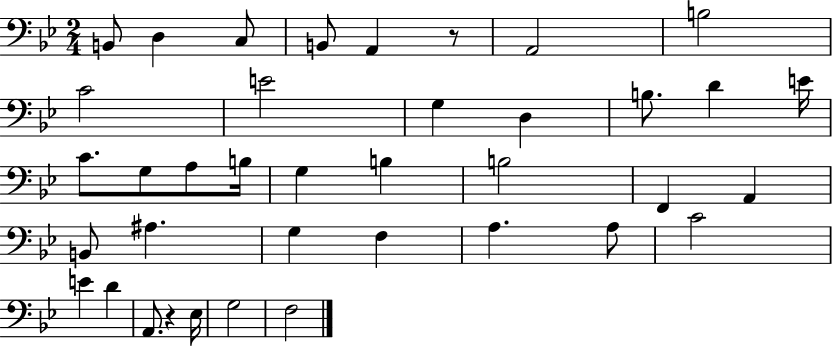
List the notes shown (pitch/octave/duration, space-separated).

B2/e D3/q C3/e B2/e A2/q R/e A2/h B3/h C4/h E4/h G3/q D3/q B3/e. D4/q E4/s C4/e. G3/e A3/e B3/s G3/q B3/q B3/h F2/q A2/q B2/e A#3/q. G3/q F3/q A3/q. A3/e C4/h E4/q D4/q A2/e. R/q Eb3/s G3/h F3/h